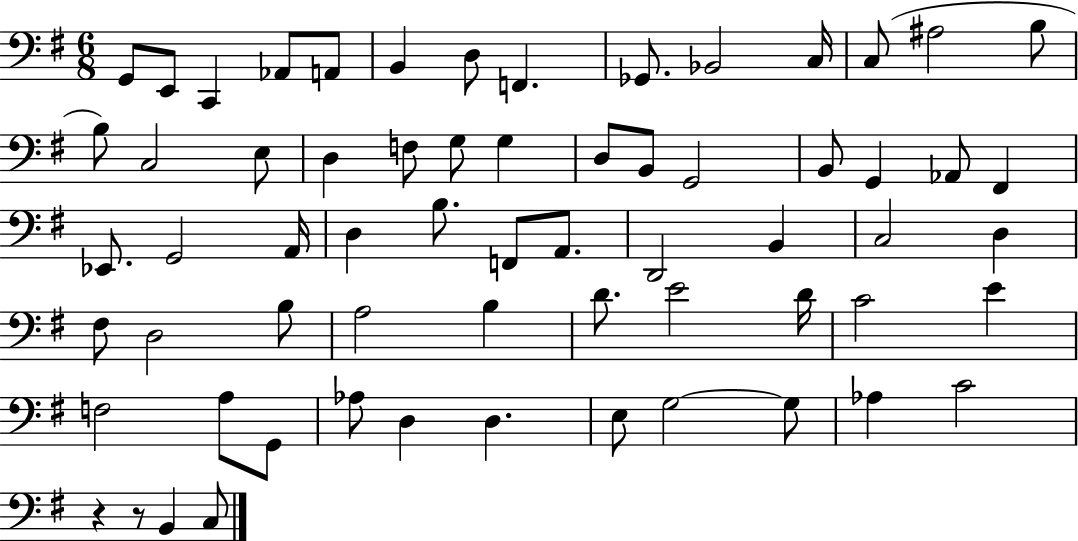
X:1
T:
M:6/8
L:1/8
K:G clef=bass
G,, E,, C,,2 _A,, =A,, | B,,2 D, =F,,3 | _G,,3/2 _B,,4 C,/2 | (C, ^A,4 B, |
B,) C,4 E, | D,2 =F, G, G,2 | D, B,, G,,4 | B,, G,,2 _A,, F,,2 |
_E,,3/2 G,,4 A,,/2 | D,2 B,3/2 =F,, A,,3/2 | D,,4 B,,2 | C,4 D,2 |
F, D,4 B, | A,4 B,2 | D3/2 E4 D/2 | C4 E2 |
=F,4 A, G,, | _A, D,2 D,3 | E, G,4- G, | _A,2 C4 |
z2 z B,,2 C, |]